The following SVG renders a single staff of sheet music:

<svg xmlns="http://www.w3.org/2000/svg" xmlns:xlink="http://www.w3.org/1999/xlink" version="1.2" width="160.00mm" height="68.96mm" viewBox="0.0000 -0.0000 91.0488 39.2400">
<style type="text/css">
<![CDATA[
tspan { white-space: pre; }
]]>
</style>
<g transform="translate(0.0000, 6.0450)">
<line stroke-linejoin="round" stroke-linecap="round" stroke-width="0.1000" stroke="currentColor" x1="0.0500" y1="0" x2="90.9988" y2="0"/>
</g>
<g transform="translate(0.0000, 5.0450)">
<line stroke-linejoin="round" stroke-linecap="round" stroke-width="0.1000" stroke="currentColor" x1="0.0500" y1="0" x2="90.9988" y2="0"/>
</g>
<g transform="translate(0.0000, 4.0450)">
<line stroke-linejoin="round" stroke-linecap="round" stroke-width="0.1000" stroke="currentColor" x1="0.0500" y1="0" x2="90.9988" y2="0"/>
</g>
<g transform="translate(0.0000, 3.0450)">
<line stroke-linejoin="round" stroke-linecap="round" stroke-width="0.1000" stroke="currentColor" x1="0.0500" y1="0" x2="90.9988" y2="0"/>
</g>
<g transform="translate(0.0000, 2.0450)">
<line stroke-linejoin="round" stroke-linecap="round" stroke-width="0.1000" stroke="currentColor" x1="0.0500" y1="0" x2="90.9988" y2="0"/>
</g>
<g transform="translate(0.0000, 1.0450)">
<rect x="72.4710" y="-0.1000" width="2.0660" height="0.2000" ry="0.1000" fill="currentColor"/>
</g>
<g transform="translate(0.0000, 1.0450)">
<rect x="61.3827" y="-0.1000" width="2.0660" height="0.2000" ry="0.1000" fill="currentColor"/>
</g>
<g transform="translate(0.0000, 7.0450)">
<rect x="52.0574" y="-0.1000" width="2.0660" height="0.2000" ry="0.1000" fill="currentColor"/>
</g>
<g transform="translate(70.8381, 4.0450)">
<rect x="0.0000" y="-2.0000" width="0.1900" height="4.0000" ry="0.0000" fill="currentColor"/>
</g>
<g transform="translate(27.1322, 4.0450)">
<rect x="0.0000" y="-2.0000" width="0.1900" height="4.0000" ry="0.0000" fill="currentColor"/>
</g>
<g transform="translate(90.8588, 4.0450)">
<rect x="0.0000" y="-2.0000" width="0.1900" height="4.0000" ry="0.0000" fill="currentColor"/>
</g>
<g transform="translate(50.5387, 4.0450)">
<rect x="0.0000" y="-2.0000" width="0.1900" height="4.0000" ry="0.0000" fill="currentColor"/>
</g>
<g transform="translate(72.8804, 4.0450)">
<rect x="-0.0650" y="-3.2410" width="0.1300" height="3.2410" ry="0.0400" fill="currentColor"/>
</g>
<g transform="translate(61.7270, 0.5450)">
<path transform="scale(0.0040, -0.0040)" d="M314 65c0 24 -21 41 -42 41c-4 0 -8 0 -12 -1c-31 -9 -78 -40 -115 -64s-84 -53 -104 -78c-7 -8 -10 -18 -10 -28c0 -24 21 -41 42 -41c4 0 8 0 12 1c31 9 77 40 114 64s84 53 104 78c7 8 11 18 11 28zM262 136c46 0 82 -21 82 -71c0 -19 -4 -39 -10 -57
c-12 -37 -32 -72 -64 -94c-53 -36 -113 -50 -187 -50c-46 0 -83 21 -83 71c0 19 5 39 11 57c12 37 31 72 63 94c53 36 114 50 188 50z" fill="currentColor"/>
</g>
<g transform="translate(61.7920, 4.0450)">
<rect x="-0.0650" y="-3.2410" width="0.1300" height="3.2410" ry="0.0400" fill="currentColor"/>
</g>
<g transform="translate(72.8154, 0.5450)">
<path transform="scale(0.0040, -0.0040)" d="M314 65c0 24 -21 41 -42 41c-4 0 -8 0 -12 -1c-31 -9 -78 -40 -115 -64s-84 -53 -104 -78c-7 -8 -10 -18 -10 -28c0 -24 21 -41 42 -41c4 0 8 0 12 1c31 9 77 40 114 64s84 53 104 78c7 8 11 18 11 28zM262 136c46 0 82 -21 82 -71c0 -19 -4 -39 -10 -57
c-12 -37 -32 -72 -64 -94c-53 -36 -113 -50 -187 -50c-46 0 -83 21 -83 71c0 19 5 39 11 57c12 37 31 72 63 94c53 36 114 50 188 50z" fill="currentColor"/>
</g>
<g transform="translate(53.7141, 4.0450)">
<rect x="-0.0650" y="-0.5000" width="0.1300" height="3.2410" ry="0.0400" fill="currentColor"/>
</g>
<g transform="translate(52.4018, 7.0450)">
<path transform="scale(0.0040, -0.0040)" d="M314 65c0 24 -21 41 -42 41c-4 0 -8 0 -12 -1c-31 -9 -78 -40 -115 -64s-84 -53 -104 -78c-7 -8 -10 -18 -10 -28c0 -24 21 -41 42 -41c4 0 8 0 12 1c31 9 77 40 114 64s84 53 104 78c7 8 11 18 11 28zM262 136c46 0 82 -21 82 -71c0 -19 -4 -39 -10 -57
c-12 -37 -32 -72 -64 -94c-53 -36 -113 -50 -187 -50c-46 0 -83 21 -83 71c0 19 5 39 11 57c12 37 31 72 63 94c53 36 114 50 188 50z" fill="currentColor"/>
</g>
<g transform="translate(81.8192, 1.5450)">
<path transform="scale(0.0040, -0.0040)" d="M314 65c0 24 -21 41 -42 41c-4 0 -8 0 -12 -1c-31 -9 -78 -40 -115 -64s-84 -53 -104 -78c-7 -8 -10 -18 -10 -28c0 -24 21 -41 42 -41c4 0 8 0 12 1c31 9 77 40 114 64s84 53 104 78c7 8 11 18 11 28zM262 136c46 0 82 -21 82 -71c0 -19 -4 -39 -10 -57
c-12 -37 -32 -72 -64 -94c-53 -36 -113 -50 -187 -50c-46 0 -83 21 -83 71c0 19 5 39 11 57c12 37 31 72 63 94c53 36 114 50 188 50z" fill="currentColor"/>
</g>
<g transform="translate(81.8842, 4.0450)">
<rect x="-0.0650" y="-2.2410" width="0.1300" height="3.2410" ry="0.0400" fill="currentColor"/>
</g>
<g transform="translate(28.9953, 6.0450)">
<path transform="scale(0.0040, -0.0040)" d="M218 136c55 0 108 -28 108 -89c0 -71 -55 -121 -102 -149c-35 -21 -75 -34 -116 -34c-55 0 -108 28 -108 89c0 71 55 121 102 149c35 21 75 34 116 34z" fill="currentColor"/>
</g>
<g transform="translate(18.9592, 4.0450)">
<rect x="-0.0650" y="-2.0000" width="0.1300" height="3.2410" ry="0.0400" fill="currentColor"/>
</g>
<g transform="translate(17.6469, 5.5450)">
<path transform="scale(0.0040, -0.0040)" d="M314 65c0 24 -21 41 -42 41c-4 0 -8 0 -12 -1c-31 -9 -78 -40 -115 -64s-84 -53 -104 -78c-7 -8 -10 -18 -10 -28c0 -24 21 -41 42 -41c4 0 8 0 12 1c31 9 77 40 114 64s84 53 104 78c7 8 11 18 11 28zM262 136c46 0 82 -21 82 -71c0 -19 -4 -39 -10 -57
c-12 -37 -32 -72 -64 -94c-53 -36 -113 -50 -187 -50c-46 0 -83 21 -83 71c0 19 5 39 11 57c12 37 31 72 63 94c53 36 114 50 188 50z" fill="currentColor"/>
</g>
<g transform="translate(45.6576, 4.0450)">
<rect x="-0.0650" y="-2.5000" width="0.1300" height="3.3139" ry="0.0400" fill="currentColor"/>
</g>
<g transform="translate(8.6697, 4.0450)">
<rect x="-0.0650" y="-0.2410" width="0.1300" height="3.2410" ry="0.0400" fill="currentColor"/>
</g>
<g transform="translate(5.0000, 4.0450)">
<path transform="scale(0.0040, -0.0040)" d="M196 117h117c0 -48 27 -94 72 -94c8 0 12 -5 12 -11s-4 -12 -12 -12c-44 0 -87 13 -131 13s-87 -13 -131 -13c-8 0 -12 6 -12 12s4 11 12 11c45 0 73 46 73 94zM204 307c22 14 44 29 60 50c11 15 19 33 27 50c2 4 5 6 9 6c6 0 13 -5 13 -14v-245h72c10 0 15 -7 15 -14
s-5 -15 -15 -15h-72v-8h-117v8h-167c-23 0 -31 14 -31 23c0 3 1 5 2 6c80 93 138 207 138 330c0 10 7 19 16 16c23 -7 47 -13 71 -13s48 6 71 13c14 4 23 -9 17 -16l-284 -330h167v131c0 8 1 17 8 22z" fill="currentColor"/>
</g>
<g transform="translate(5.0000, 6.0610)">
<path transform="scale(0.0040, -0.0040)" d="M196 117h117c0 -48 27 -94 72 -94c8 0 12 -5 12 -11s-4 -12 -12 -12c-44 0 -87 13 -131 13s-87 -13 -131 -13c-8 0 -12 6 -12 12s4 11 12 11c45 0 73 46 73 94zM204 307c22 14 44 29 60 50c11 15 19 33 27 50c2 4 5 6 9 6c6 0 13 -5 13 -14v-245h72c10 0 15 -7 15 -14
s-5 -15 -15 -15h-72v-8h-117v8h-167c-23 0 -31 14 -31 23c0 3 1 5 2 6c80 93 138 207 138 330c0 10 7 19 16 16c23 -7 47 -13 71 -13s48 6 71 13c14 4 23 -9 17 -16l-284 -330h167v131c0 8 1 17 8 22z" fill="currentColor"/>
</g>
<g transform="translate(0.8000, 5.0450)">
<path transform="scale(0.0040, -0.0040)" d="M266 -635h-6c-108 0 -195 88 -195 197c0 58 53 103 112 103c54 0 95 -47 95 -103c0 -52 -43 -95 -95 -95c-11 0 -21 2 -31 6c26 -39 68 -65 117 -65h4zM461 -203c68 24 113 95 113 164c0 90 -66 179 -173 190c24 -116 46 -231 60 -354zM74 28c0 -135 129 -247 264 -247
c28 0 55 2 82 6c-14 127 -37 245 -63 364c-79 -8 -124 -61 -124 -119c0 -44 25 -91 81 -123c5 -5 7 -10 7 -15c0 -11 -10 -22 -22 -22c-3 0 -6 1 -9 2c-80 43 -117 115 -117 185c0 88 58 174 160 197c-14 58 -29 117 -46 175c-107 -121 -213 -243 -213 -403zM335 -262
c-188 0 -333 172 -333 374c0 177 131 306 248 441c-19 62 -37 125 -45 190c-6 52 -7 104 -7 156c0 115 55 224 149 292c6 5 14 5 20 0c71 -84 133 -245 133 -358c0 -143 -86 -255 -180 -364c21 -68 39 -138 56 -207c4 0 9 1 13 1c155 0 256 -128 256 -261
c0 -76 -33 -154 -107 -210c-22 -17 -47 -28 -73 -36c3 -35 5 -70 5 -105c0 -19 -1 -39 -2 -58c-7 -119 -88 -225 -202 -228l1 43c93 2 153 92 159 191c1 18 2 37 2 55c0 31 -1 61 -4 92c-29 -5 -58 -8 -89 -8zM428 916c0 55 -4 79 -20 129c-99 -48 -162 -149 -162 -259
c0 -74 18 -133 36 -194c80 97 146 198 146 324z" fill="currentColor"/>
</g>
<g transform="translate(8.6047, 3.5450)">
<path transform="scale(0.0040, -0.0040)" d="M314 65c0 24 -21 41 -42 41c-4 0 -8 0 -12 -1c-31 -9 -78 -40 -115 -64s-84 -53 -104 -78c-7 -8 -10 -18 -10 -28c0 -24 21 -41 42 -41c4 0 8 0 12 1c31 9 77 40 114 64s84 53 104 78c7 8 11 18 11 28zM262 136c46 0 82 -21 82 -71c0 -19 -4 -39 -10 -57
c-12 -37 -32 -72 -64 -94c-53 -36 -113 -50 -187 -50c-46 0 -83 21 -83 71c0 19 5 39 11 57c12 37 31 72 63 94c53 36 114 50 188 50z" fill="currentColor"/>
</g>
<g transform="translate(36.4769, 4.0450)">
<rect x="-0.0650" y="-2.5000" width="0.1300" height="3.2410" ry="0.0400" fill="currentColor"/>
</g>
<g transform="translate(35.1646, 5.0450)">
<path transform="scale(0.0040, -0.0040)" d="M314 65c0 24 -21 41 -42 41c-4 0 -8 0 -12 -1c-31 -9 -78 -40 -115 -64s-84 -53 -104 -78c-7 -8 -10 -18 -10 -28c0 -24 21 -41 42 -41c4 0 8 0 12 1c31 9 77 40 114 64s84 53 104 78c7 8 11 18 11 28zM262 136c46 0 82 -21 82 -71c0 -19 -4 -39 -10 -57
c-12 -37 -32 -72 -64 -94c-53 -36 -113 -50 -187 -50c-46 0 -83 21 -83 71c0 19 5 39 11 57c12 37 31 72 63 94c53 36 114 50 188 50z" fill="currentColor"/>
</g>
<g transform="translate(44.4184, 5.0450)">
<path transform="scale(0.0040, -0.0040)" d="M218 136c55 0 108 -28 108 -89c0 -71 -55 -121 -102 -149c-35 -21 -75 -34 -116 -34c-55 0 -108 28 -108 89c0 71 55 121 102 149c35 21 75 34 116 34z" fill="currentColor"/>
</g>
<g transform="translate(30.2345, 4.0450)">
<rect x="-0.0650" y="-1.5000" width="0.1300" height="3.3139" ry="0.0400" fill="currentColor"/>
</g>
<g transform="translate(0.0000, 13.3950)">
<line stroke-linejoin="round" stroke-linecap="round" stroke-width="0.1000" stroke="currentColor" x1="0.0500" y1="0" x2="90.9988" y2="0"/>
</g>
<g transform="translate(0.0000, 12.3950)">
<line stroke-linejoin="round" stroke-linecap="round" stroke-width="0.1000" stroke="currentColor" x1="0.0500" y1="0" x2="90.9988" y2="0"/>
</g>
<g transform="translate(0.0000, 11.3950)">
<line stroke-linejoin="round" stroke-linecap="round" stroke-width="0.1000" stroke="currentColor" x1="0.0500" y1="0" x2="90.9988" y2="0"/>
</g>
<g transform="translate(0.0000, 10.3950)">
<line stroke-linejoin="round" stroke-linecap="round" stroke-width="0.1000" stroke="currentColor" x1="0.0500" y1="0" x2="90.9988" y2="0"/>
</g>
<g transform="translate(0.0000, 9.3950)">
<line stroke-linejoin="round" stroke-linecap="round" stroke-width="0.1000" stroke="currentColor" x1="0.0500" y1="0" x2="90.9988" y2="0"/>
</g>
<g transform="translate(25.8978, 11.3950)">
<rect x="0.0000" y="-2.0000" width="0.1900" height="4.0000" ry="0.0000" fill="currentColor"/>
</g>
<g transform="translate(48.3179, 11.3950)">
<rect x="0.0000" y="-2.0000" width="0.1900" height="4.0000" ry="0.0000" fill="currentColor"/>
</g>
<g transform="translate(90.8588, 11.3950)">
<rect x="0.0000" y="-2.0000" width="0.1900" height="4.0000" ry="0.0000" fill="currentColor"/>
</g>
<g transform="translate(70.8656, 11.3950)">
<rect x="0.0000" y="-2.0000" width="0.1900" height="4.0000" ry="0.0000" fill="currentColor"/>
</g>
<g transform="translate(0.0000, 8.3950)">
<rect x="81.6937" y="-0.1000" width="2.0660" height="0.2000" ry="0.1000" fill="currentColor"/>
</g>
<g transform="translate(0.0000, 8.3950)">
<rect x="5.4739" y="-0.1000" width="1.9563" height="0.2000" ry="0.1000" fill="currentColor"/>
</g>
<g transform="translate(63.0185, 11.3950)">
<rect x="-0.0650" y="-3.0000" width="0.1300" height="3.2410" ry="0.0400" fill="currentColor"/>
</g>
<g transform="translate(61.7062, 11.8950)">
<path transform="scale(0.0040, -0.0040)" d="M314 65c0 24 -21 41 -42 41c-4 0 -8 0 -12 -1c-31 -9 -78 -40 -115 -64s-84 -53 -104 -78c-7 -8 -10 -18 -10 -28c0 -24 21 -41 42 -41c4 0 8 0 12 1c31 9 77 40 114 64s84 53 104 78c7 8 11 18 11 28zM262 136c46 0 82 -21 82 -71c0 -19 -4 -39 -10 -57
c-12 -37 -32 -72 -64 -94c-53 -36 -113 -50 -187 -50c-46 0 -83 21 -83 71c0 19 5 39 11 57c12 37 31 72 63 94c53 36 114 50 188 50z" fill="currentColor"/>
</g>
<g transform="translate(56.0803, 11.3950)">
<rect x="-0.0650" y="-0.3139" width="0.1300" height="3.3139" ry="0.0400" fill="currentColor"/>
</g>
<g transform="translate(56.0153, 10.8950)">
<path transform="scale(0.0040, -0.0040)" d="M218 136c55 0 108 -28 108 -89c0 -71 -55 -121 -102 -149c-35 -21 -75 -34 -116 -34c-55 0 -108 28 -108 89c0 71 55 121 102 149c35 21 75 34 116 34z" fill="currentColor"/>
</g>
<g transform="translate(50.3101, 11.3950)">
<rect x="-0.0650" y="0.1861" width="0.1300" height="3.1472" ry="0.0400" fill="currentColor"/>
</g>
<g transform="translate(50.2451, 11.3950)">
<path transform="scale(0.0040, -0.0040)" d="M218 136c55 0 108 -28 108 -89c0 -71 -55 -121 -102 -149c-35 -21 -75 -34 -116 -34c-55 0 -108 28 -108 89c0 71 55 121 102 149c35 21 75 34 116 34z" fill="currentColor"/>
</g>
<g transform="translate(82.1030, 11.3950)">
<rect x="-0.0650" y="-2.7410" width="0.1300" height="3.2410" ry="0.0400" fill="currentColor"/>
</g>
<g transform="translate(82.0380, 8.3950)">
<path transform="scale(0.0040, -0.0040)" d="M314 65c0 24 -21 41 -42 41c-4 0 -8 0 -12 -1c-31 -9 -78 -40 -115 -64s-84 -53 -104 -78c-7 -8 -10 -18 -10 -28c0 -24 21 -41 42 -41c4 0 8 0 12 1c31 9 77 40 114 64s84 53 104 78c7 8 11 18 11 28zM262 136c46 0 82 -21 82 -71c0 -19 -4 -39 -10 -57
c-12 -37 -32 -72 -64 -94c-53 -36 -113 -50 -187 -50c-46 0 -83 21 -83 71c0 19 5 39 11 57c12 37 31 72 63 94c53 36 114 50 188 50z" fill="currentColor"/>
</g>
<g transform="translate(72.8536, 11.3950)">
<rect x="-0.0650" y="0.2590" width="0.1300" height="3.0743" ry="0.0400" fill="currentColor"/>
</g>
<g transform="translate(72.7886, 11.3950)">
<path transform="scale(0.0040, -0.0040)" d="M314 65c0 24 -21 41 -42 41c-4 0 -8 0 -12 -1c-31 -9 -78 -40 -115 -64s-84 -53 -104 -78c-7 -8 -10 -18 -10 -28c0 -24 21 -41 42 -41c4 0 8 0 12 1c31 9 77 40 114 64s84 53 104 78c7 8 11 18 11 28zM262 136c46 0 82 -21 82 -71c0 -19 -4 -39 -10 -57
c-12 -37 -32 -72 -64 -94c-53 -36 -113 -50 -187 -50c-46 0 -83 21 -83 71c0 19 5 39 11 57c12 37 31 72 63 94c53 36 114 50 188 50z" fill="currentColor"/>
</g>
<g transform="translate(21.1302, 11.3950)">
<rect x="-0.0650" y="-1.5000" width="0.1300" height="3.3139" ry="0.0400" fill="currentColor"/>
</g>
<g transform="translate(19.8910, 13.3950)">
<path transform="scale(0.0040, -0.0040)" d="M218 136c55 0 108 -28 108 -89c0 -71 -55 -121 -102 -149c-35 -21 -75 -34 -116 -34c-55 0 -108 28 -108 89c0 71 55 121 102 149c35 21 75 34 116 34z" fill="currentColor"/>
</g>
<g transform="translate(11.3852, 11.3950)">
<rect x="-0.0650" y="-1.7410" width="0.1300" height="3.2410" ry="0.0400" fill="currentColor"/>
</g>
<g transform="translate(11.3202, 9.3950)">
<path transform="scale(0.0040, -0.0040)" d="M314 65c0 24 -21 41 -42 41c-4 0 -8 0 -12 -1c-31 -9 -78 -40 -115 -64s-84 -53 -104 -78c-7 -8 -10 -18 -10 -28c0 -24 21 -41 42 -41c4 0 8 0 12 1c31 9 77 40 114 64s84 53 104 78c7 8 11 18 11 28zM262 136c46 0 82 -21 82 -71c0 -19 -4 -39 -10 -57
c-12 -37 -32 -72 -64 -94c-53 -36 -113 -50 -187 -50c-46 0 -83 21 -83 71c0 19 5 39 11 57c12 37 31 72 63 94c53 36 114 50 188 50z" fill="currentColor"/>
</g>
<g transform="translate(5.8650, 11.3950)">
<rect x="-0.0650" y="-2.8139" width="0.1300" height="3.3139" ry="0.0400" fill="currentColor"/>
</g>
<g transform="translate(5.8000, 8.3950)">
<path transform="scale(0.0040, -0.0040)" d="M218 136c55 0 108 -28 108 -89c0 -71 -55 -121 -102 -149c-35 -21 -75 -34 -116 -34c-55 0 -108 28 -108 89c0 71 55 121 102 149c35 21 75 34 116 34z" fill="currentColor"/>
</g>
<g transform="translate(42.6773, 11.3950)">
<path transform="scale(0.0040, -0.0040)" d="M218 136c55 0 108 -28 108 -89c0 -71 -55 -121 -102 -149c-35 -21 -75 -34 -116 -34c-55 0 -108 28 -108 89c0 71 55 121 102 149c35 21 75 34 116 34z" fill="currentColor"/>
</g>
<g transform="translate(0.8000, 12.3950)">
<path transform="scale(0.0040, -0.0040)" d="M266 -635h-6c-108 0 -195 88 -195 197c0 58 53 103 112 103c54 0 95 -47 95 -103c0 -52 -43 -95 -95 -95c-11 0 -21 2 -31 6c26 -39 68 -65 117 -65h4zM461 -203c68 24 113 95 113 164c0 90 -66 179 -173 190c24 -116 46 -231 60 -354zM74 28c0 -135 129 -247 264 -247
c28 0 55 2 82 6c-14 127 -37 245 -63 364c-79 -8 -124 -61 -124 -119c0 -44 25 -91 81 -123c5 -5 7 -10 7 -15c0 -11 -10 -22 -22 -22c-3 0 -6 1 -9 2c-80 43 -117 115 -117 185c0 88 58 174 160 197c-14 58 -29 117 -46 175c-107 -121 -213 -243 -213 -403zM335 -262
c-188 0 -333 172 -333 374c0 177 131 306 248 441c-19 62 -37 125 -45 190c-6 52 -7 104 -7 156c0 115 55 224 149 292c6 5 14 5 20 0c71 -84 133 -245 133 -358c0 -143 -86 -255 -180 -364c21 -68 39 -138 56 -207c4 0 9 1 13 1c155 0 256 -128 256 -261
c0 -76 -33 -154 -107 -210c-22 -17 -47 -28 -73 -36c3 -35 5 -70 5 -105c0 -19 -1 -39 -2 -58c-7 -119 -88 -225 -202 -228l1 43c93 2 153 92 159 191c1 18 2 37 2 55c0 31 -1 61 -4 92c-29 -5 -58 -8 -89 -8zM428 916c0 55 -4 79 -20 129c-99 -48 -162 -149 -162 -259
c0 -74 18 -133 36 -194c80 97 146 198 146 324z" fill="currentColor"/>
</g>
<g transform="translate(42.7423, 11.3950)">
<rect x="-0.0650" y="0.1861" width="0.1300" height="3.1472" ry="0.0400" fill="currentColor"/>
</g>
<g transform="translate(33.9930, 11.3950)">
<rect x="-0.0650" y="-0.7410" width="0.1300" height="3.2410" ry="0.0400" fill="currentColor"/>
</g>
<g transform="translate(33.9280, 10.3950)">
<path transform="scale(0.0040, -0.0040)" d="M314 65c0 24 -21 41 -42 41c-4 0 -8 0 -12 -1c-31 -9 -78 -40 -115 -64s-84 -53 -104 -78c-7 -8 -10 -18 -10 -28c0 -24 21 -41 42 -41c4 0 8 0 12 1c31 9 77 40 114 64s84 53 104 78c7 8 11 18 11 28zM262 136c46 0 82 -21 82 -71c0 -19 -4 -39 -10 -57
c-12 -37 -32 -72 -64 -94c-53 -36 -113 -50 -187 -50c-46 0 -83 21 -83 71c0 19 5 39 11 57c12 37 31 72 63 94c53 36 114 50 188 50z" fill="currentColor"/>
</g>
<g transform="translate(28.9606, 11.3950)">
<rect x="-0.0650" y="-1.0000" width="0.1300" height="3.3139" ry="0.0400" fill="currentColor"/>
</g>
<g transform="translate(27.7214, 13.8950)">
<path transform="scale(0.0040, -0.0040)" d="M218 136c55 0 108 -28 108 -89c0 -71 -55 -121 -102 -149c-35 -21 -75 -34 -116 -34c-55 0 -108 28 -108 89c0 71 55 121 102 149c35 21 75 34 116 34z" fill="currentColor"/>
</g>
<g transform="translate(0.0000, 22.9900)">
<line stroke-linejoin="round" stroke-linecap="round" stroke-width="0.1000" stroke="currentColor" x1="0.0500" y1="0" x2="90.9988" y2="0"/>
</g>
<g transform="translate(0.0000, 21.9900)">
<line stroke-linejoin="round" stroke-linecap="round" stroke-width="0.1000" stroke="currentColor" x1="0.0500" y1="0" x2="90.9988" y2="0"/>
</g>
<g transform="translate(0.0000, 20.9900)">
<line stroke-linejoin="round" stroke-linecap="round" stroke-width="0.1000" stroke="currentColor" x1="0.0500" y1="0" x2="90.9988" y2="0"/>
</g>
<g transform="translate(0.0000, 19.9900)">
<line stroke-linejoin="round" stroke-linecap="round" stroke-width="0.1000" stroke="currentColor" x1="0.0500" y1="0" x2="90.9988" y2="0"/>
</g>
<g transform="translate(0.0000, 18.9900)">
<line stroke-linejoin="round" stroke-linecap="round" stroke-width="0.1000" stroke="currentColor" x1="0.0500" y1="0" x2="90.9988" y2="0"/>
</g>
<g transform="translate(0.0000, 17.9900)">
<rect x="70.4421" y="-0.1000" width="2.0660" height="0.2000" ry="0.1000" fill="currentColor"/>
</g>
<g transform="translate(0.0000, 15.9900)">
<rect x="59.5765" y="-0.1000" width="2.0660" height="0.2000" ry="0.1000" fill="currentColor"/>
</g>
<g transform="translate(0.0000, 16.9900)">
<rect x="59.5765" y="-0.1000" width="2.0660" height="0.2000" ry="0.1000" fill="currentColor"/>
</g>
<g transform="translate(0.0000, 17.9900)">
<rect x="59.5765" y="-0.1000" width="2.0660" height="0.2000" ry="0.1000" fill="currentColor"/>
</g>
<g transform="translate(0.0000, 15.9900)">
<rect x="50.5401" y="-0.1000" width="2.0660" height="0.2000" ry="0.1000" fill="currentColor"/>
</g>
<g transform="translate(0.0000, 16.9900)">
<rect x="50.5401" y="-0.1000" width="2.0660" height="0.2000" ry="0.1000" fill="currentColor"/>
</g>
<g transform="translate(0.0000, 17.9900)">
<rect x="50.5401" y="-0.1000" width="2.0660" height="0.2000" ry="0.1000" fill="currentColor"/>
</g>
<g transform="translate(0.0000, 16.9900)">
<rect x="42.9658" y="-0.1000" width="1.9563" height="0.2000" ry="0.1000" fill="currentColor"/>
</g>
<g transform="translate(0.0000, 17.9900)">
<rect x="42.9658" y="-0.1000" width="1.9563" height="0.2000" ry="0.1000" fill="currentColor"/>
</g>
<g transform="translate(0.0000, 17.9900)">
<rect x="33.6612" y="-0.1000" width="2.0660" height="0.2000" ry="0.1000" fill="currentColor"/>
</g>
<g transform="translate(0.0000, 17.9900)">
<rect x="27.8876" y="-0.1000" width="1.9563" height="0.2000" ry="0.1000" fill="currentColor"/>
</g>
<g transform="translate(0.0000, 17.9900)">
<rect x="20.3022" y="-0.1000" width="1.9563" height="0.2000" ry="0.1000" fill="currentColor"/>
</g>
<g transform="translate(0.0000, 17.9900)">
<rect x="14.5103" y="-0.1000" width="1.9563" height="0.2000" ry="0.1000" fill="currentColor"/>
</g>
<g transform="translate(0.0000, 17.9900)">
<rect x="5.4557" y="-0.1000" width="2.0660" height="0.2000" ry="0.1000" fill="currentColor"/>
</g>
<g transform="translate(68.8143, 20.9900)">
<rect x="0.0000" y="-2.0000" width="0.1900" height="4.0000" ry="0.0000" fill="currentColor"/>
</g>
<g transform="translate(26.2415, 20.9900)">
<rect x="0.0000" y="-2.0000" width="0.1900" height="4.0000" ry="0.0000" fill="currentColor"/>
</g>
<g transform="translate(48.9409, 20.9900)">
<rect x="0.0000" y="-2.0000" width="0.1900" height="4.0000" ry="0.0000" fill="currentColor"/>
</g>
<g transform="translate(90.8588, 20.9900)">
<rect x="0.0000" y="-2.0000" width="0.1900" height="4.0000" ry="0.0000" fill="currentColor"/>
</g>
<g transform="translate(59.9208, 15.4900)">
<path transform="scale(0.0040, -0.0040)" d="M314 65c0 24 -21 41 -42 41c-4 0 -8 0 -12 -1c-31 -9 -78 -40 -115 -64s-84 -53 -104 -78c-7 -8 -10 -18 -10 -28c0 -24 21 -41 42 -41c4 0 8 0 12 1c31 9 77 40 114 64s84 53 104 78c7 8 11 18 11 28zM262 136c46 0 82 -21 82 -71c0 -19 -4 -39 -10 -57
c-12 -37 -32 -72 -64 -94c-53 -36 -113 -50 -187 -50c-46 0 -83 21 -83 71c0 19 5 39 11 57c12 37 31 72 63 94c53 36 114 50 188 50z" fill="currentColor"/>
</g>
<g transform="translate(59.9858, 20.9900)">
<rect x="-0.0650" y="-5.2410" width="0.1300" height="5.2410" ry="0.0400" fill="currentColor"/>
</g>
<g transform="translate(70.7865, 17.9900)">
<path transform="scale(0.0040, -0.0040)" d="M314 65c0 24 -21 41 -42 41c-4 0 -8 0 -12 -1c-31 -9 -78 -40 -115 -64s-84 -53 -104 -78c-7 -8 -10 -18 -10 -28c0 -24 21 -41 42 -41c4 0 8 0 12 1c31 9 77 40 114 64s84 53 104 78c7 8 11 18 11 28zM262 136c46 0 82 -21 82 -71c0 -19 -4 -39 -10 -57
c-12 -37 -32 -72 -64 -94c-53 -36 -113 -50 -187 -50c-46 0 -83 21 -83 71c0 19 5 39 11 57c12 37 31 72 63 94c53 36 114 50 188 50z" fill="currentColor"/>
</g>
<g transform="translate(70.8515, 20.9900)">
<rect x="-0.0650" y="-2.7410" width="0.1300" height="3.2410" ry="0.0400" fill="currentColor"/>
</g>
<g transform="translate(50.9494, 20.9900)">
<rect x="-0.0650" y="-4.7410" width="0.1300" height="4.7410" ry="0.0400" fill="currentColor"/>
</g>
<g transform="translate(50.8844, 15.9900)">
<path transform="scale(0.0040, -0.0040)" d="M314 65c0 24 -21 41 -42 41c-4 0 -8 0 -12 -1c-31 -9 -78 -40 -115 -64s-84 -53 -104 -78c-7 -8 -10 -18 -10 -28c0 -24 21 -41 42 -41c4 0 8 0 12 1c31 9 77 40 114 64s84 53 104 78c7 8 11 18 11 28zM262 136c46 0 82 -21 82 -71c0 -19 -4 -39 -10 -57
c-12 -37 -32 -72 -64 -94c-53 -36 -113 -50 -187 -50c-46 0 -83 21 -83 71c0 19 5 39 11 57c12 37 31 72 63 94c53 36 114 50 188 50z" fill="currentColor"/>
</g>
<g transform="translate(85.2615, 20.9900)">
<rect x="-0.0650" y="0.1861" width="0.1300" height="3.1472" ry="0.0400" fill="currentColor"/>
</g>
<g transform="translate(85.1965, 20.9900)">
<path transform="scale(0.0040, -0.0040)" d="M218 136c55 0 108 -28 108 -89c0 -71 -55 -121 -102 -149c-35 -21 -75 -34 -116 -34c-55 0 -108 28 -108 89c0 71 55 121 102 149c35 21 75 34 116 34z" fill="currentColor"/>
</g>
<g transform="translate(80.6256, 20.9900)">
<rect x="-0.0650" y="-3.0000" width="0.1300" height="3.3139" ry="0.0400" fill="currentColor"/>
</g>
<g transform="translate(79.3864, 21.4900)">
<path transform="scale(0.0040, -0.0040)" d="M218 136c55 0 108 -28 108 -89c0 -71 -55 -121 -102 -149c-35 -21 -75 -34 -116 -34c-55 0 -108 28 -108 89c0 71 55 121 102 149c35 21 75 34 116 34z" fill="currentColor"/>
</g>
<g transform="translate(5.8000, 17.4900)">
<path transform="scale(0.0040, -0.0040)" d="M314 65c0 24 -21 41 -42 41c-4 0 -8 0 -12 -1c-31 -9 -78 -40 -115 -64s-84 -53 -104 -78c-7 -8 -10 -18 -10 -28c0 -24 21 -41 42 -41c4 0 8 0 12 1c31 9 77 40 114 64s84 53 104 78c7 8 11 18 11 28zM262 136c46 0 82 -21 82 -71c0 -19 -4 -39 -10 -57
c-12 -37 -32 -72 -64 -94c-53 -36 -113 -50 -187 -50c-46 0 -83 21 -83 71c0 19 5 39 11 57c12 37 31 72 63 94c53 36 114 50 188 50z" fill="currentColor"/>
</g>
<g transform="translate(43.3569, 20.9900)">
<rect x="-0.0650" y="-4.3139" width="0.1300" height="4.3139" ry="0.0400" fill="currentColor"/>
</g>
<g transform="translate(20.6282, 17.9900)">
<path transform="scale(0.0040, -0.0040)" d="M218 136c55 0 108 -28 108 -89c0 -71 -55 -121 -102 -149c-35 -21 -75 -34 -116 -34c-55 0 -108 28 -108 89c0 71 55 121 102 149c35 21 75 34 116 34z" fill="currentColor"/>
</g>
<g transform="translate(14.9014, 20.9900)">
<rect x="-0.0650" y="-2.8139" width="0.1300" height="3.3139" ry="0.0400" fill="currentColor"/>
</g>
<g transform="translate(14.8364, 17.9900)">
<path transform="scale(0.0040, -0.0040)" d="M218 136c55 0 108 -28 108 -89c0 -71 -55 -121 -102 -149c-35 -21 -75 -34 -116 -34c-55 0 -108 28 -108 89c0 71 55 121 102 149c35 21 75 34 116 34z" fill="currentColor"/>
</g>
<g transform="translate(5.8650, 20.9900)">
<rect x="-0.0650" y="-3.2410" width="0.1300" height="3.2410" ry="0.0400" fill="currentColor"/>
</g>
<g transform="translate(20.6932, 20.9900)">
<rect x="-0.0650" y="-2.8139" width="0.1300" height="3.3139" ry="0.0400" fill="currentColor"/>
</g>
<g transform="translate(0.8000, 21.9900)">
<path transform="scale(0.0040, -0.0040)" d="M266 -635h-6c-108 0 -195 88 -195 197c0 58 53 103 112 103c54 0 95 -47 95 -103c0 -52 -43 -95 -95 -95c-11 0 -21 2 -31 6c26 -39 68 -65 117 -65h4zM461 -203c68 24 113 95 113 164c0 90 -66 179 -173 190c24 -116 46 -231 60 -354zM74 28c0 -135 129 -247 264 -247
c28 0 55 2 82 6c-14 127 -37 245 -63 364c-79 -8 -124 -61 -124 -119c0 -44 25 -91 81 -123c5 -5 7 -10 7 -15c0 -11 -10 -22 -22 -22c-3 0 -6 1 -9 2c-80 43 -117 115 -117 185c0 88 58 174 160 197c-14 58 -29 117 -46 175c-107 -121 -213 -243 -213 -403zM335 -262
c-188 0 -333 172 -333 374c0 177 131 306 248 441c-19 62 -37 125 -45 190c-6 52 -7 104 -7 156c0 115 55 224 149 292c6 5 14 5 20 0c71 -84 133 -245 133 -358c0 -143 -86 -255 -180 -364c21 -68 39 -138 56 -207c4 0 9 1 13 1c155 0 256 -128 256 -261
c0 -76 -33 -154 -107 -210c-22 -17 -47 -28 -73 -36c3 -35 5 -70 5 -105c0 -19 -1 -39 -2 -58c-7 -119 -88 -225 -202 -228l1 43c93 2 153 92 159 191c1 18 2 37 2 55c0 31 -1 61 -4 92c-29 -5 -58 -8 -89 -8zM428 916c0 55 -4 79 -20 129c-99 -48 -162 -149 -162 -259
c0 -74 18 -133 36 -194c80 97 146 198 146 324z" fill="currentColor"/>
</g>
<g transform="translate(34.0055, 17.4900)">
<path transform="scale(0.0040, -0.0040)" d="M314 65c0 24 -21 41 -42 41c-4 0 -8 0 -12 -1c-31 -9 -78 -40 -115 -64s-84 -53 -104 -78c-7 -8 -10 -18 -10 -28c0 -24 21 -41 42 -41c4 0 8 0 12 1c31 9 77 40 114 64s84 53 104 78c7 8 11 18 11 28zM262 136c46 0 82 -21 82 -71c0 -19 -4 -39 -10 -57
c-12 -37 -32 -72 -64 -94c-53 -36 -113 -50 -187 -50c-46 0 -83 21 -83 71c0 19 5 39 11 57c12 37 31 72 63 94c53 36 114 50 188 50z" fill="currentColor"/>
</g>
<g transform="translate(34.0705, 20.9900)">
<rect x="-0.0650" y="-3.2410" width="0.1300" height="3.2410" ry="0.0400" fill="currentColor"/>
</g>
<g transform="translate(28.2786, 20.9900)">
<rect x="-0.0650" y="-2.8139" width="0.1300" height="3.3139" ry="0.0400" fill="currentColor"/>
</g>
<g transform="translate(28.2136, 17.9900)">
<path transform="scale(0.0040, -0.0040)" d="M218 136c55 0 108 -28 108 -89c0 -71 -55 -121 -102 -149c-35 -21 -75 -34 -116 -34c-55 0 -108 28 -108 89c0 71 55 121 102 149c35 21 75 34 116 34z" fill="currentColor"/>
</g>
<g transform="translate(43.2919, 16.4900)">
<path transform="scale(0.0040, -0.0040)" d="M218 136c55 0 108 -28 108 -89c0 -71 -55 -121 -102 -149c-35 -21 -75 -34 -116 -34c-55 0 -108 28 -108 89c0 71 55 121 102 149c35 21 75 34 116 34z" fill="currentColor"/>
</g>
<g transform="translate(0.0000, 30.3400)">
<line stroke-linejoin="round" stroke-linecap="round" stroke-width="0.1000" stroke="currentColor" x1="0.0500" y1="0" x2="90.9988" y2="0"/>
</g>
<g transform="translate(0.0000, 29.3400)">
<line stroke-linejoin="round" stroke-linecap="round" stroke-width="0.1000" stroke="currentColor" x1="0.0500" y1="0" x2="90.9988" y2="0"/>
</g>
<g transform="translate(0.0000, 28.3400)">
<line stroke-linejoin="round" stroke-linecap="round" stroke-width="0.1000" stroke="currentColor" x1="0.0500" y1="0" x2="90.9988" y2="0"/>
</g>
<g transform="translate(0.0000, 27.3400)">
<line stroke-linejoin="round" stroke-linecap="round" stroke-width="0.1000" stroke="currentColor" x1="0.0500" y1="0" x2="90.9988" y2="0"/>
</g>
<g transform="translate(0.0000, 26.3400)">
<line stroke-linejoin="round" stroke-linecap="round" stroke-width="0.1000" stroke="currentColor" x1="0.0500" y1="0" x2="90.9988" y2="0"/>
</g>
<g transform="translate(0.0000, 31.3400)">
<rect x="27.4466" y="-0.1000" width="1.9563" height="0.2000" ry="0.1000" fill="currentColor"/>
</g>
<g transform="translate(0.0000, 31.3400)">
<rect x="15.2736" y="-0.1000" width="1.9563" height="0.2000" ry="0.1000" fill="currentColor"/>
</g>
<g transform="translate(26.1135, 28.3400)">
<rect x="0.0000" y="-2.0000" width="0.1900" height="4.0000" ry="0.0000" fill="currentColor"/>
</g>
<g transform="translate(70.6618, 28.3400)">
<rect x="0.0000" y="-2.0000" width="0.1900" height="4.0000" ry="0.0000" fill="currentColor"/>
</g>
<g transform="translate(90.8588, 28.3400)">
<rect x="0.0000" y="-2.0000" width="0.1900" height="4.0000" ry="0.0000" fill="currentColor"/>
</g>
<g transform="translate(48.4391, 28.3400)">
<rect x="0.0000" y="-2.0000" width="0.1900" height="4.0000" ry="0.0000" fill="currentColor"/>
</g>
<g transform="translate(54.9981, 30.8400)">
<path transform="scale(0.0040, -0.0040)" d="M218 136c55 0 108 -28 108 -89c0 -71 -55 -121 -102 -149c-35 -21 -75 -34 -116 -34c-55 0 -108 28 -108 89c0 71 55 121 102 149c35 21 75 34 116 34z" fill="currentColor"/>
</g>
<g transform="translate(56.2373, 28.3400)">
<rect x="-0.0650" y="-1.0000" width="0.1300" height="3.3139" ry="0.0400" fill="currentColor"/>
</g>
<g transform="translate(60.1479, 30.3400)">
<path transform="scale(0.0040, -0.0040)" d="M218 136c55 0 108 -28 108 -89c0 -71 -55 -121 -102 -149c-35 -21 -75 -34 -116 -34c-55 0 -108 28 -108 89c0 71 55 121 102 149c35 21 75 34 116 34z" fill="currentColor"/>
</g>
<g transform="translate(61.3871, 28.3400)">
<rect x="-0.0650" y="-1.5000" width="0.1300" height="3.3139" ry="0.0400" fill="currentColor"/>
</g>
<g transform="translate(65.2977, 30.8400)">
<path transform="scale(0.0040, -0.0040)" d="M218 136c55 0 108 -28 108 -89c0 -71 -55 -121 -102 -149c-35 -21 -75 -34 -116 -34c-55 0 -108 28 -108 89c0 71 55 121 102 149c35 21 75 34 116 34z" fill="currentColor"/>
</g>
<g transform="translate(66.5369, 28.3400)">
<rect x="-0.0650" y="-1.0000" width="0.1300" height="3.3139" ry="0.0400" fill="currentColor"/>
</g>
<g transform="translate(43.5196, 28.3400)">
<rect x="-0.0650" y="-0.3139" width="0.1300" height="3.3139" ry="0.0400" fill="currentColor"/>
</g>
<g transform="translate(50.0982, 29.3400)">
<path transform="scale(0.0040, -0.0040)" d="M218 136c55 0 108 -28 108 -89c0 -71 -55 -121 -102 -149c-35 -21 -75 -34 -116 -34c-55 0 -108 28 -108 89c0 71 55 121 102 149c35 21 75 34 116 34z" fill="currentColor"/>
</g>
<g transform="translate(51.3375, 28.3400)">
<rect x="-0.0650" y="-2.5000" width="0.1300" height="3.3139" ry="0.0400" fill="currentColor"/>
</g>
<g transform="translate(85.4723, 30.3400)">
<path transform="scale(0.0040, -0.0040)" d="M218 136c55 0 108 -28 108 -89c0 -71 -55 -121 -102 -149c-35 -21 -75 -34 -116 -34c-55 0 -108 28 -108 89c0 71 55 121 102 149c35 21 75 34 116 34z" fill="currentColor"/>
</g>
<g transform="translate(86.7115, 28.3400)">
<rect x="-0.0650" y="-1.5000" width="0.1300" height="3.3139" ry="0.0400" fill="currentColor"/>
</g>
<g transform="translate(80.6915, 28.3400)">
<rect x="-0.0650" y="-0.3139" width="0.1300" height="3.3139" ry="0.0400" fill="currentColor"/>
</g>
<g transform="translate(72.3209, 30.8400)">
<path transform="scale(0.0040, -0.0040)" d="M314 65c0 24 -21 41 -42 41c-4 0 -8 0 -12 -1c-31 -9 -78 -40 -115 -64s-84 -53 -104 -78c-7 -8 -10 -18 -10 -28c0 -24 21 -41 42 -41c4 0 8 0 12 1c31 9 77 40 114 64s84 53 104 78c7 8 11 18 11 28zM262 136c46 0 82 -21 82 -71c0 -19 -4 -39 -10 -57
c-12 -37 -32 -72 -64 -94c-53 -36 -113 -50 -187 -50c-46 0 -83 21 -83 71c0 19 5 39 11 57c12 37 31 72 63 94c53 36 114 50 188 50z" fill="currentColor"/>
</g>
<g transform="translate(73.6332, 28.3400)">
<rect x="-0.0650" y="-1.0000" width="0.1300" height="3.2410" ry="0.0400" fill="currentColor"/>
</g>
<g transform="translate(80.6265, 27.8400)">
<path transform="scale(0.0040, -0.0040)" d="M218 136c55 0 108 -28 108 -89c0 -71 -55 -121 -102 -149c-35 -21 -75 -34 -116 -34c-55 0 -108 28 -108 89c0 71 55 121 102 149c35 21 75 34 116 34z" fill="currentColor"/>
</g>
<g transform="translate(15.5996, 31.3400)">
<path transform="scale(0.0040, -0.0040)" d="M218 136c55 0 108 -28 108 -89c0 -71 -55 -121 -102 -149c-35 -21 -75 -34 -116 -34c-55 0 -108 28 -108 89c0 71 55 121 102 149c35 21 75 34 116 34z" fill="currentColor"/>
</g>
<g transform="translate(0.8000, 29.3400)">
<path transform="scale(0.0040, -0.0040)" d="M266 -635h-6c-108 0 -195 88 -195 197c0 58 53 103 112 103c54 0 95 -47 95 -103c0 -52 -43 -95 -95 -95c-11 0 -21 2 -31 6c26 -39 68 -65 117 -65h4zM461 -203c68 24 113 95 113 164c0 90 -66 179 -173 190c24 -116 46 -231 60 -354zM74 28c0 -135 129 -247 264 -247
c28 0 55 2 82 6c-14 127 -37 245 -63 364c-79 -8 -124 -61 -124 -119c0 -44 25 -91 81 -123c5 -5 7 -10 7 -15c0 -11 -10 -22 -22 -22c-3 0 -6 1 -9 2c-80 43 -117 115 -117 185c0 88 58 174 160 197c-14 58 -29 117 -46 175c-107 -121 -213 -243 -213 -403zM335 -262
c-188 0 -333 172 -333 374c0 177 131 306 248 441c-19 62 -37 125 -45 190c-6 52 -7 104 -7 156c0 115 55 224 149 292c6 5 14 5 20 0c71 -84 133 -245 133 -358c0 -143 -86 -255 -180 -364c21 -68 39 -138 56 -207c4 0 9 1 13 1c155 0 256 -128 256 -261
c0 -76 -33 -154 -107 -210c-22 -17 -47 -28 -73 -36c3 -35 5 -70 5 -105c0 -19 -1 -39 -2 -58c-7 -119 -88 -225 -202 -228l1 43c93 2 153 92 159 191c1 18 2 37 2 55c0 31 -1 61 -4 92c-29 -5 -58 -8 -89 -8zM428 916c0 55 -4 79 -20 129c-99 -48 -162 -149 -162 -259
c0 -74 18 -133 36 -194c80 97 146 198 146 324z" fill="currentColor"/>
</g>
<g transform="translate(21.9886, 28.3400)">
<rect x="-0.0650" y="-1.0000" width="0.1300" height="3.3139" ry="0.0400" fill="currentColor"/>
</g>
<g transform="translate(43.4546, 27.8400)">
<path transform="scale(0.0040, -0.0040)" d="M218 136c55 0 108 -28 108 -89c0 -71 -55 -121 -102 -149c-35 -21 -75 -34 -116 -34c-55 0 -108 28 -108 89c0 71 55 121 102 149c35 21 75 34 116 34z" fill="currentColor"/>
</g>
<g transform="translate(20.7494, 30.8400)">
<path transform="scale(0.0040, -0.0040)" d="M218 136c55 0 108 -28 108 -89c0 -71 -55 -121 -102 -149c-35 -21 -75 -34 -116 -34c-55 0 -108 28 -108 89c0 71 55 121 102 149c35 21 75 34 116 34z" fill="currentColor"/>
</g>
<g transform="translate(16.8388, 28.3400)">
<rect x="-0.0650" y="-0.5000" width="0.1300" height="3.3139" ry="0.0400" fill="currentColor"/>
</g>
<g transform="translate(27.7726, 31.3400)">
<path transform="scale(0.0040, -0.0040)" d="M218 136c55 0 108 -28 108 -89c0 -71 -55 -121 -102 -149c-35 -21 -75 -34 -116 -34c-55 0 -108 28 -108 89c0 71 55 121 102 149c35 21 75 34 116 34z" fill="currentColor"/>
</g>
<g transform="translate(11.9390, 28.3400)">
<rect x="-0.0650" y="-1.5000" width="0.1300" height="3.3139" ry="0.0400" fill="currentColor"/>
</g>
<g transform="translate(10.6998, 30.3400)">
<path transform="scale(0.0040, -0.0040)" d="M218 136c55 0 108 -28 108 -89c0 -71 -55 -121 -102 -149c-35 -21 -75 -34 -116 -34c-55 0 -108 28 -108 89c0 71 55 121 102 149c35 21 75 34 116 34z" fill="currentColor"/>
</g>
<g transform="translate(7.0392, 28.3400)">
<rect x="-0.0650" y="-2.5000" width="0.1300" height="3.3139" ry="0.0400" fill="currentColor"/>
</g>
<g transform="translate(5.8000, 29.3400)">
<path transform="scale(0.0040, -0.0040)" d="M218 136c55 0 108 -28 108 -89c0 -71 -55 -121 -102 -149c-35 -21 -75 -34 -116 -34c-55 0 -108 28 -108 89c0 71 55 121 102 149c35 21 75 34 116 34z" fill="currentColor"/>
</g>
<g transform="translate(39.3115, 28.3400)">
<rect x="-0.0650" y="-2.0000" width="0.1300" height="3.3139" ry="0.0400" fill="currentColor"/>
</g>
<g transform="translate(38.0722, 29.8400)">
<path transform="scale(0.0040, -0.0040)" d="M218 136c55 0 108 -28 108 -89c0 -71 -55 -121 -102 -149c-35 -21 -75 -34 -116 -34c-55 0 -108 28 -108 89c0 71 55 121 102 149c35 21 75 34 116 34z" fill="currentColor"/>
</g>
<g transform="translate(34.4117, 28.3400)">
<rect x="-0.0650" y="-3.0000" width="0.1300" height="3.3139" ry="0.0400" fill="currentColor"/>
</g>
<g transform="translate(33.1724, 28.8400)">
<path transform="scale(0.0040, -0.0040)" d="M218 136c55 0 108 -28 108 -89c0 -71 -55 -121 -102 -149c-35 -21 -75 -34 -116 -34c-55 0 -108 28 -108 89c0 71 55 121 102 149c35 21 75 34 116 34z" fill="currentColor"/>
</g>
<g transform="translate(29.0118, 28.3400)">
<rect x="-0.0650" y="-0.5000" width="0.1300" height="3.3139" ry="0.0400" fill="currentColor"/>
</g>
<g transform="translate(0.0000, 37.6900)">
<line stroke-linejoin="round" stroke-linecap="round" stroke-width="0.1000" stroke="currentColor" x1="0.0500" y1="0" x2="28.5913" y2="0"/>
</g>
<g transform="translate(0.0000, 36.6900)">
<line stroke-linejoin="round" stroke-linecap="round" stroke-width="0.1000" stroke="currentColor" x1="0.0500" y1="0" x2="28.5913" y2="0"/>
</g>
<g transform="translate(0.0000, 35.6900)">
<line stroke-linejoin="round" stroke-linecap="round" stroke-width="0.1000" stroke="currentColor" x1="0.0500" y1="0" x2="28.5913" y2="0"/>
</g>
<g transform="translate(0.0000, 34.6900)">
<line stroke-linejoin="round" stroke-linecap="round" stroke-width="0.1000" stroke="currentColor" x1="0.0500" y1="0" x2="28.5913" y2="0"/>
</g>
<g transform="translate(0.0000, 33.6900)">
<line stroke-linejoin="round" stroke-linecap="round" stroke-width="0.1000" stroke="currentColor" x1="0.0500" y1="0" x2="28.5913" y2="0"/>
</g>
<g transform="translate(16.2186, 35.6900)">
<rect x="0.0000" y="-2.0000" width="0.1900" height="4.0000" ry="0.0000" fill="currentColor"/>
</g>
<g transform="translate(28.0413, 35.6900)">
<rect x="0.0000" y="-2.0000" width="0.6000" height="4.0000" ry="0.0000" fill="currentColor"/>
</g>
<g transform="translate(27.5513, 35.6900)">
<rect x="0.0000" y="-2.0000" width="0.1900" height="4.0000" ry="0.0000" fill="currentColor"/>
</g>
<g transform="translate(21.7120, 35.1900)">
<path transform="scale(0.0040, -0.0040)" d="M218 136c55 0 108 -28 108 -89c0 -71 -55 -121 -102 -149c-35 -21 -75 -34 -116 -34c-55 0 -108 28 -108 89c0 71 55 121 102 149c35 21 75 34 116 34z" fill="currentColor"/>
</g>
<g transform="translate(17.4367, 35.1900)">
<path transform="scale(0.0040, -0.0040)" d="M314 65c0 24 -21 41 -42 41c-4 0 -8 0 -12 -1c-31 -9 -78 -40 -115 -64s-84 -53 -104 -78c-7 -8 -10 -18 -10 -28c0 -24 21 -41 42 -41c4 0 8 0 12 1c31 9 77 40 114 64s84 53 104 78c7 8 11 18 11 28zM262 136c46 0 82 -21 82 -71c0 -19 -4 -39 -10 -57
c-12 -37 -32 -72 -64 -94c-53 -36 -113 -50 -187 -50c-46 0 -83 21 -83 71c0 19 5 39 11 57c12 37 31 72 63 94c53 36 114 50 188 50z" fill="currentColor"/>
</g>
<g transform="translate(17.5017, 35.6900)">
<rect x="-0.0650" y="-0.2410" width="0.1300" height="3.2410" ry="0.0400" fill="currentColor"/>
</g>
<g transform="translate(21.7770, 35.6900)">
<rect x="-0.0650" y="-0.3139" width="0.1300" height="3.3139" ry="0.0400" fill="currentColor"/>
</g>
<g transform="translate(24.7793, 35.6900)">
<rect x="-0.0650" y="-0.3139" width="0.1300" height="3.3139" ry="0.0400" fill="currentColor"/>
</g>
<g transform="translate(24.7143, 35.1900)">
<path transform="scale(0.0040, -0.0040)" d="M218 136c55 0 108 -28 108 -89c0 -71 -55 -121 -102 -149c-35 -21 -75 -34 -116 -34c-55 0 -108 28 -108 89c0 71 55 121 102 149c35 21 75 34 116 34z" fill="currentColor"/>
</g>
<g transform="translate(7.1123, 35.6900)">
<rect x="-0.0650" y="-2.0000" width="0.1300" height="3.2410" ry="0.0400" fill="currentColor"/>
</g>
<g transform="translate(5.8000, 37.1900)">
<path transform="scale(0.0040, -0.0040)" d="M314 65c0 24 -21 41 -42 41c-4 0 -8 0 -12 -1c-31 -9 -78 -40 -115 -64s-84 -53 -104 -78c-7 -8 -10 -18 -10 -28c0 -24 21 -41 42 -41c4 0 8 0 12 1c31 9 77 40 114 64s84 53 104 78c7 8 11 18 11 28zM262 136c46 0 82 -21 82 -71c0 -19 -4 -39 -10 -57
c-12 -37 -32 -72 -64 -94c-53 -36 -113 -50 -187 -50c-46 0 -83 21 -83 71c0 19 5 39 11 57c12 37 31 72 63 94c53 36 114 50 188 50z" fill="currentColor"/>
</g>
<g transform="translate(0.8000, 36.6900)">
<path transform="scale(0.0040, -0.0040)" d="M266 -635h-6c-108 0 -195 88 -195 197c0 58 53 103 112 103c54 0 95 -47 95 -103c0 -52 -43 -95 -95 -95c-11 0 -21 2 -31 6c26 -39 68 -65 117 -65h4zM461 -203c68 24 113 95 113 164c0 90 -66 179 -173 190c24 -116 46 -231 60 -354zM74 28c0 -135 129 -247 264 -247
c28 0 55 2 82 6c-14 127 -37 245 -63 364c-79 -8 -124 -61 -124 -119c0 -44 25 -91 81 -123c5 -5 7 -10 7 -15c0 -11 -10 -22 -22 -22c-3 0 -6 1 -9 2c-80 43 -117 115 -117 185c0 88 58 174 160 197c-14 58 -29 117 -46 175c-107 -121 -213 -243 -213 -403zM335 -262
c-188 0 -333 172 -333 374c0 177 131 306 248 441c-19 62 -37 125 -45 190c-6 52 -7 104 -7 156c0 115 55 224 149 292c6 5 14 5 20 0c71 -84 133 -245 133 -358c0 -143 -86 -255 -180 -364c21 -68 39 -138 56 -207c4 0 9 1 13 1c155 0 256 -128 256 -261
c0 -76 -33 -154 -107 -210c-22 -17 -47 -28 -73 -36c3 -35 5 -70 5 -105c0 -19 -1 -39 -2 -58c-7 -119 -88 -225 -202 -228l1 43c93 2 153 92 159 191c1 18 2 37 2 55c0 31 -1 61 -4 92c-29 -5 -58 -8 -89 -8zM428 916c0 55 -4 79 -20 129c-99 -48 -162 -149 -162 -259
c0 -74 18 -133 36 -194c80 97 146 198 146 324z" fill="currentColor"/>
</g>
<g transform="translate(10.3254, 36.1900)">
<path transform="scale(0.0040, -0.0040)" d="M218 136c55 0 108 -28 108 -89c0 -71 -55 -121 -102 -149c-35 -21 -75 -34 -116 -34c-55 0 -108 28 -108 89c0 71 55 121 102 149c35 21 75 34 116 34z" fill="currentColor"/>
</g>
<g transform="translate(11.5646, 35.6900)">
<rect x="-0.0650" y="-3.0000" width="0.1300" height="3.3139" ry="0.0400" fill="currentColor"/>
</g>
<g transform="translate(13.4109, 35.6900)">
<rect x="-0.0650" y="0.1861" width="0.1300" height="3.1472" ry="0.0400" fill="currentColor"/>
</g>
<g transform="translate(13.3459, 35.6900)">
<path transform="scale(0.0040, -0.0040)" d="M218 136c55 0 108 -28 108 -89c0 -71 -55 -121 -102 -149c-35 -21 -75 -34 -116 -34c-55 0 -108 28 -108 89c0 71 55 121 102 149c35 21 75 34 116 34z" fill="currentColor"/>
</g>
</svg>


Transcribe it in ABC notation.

X:1
T:
M:4/4
L:1/8
K:C
c4 F4 | E2 G4 G2 | C4 b4 | b4 g4 |
a2 f4 E2 | D2 d4 B2 | B2 c2 A4 | B4 a4 |
b4 a2 a2 | a2 b4 d'2 | e'4 f'4 | a4 A2 B2 |
G2 E2 C2 D2 | C2 A2 F2 c2 | G2 D2 E2 D2 | D4 c2 E2 |
F4 A2 B2 | c4 c2 c2 |]